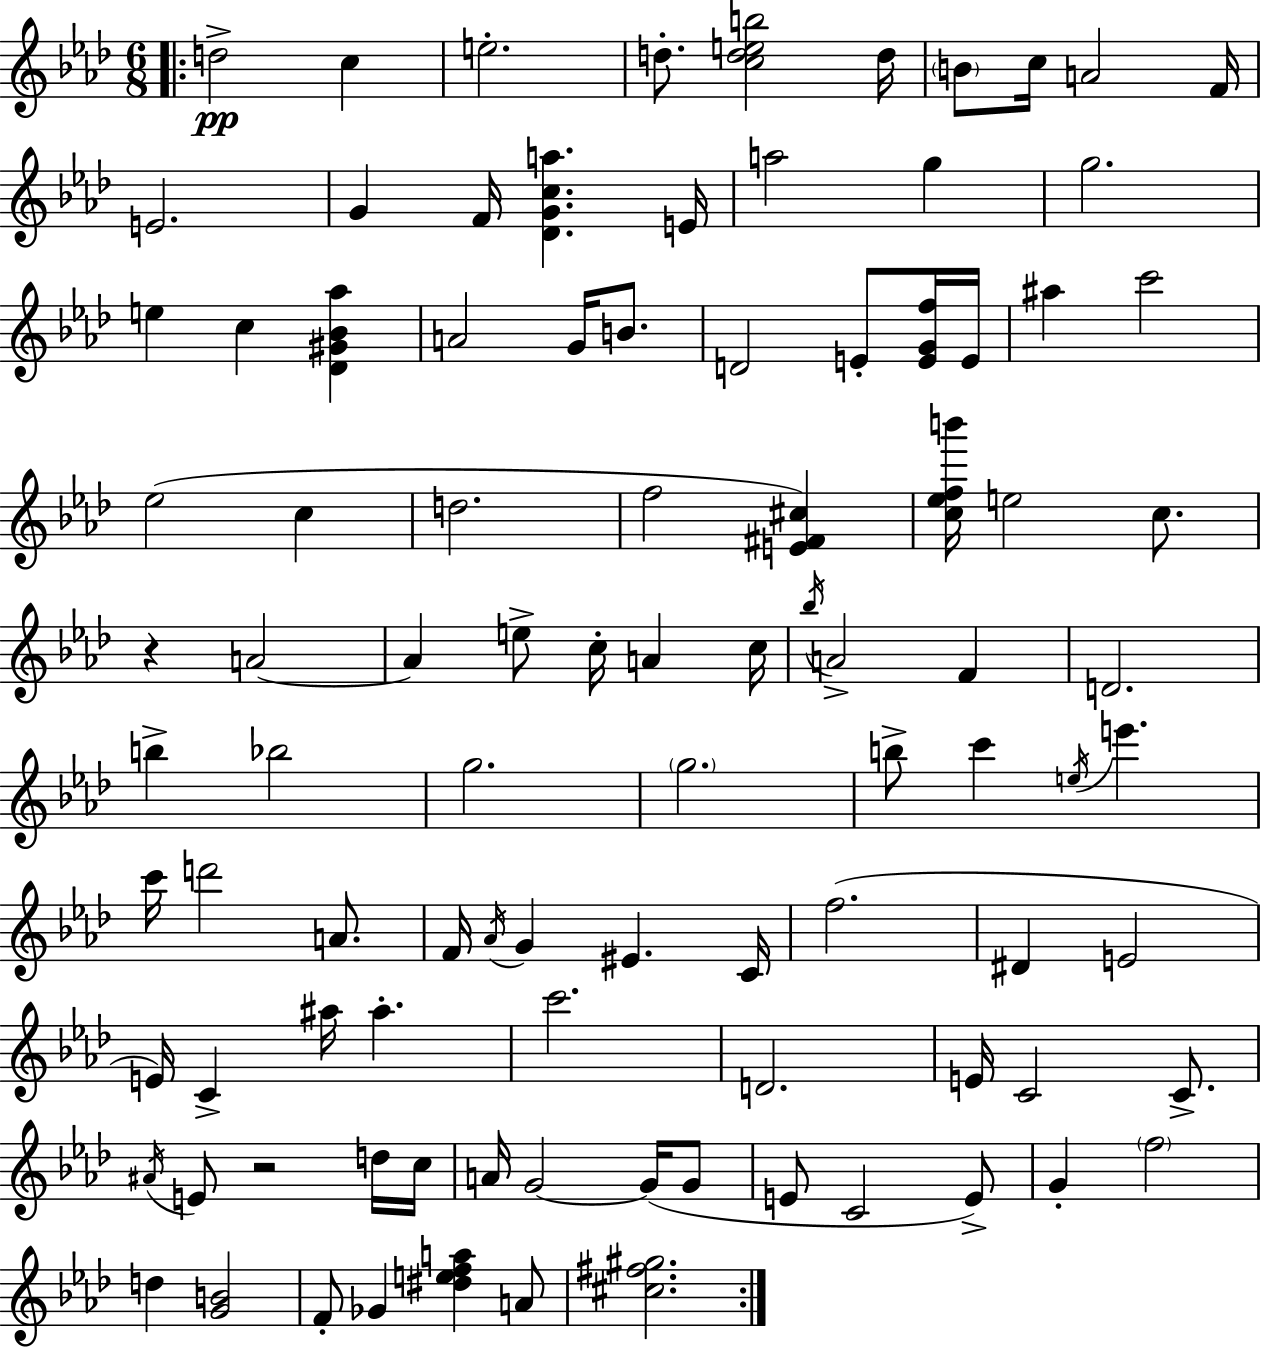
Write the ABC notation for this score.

X:1
T:
M:6/8
L:1/8
K:Fm
|: !pp!!accent!=d4 c2 | .=e6 | .=d3/2 [c=d=e=b]4 =d/2 | =B c/2 =A4 F/2 |
=E6 | G2 F/2 [DGc=a]3 =E/2 | =a4 g2 | g6 |
=e2 c2 [D^GBa]2 | =A4 G/2 =B3/2 | =D4 .=E [=EGf]/2 =E/2 | ^a2 c'4 |
(e4 c2 | =d6 | f4 [=E^F^c]2) | [cef=b']/2 =e4 c3/2 |
z2 =A4- | =A2 !accent!=e .c/2 =A2 c/2 | {/b/2} !accent!=A4 F2 | =D6 |
!accent!=b2 _b4 | g6 | g6 | !accent!=b c'2 {/=e/2} =e'3 |
c'/2 =d'4 =A3/2 | F/2 {/A/2} G2 ^E3 C/2 | (f6 | ^D2 =E4 |
=E/2) !accent!C2 ^a/2 .^a3 | c'6 | =D6 | =E/2 C4 !accent!C3/2 |
{/^A/2} =E z4 =d/2 c/2 | =A/2 G4- (G/2 G | =E C4 !accent!=E) | .G2 f4 |
=d2 [G=B]4 | .F _G2 [^d=ef=a]2 =A | [^c^f^g]6 :|